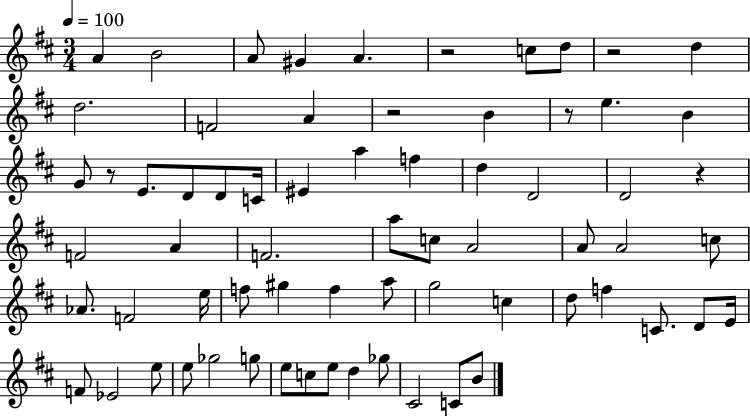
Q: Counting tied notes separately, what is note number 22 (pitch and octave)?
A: F5